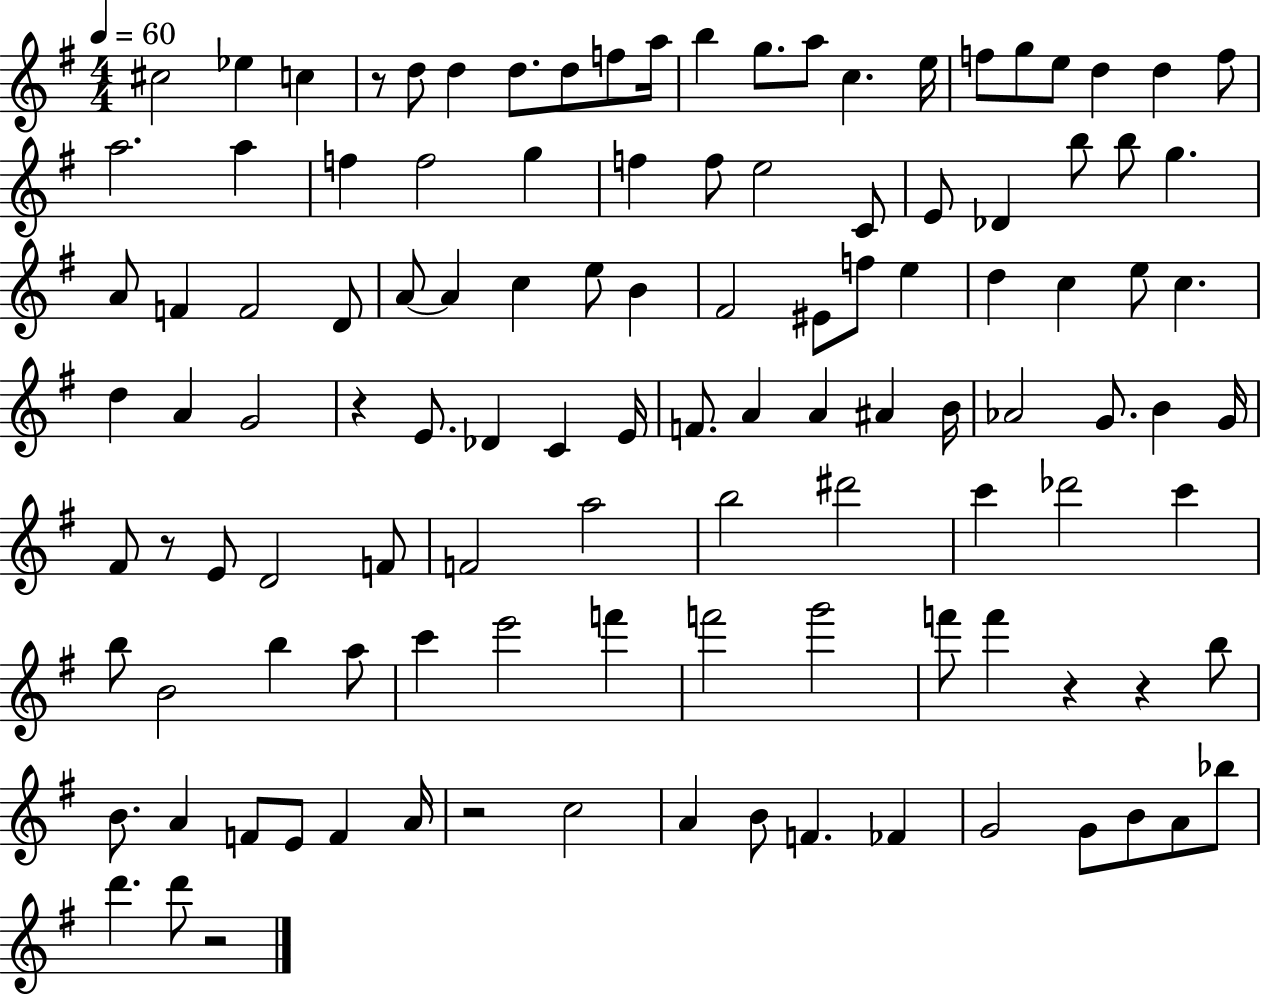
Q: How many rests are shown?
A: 7